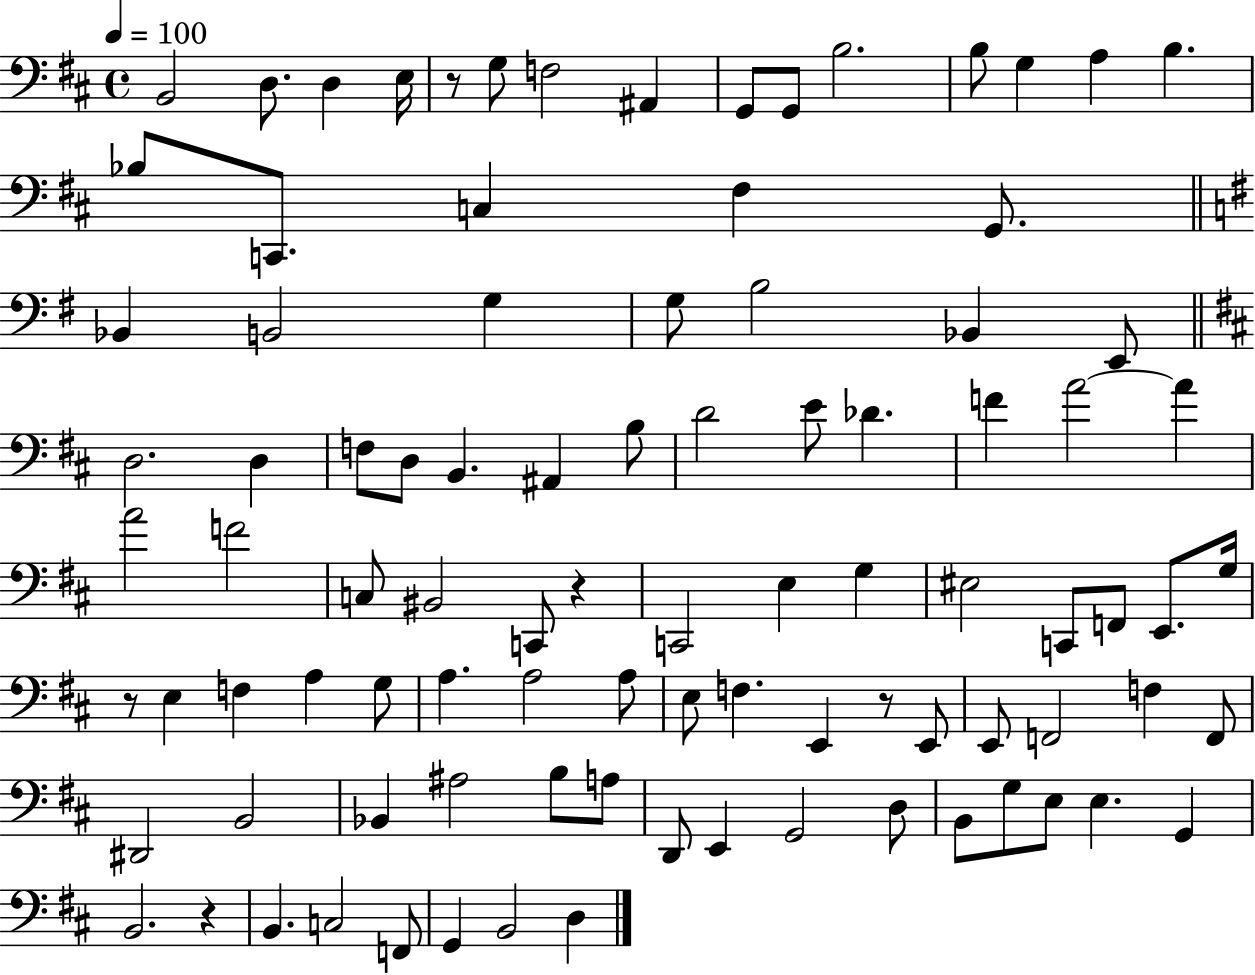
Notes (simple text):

B2/h D3/e. D3/q E3/s R/e G3/e F3/h A#2/q G2/e G2/e B3/h. B3/e G3/q A3/q B3/q. Bb3/e C2/e. C3/q F#3/q G2/e. Bb2/q B2/h G3/q G3/e B3/h Bb2/q E2/e D3/h. D3/q F3/e D3/e B2/q. A#2/q B3/e D4/h E4/e Db4/q. F4/q A4/h A4/q A4/h F4/h C3/e B#2/h C2/e R/q C2/h E3/q G3/q E#3/h C2/e F2/e E2/e. G3/s R/e E3/q F3/q A3/q G3/e A3/q. A3/h A3/e E3/e F3/q. E2/q R/e E2/e E2/e F2/h F3/q F2/e D#2/h B2/h Bb2/q A#3/h B3/e A3/e D2/e E2/q G2/h D3/e B2/e G3/e E3/e E3/q. G2/q B2/h. R/q B2/q. C3/h F2/e G2/q B2/h D3/q